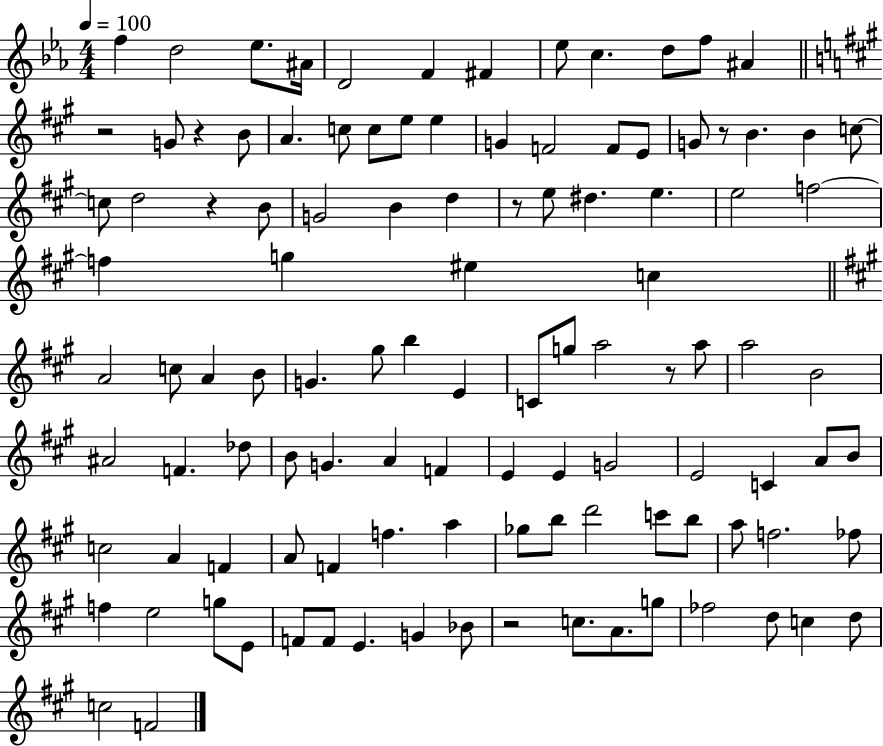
X:1
T:
M:4/4
L:1/8
Q:1/4=100
K:Eb
f2 d4 e3/2 ^A/2 | D4 F2 ^F2 | e c3 d f ^A2 ||
K:A
z4 =G z2 B | A3 =c =c e e2 | =G2 =F4 =F E | =G z B3 B2 =c- |
=c d4 z2 B | =G4 B2 d2 | z e ^d3 e3 | e4 =f4- |
=f2 =g2 ^e2 =c2 ||
K:A
A4 =c A2 B | =G3 ^g b2 E2 | =C =g a4 z a | a4 B4 |
^A4 =F3 _d | B =G3 A2 =F2 | E2 E2 =G4 | E4 =C2 A B |
=c4 A2 =F2 | A =F2 =f3 a2 | _g b d'4 =c' b | a =f6 _f |
=f2 e4 =g E | =F =F E3 =G2 _B | z4 =c3/2 A3/2 =g | _f4 d =c2 d |
=c4 =F4 |]